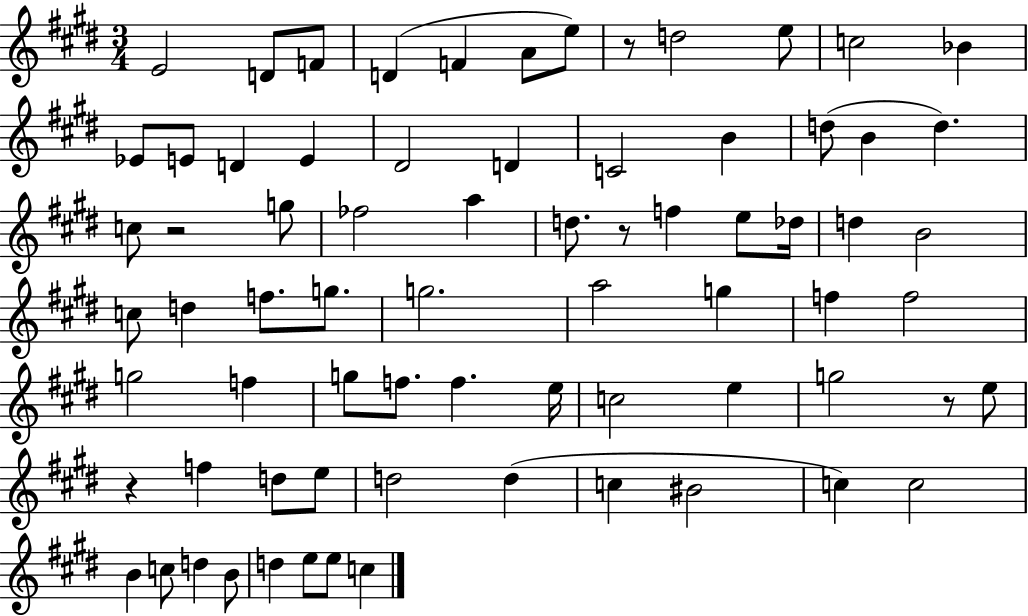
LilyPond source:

{
  \clef treble
  \numericTimeSignature
  \time 3/4
  \key e \major
  e'2 d'8 f'8 | d'4( f'4 a'8 e''8) | r8 d''2 e''8 | c''2 bes'4 | \break ees'8 e'8 d'4 e'4 | dis'2 d'4 | c'2 b'4 | d''8( b'4 d''4.) | \break c''8 r2 g''8 | fes''2 a''4 | d''8. r8 f''4 e''8 des''16 | d''4 b'2 | \break c''8 d''4 f''8. g''8. | g''2. | a''2 g''4 | f''4 f''2 | \break g''2 f''4 | g''8 f''8. f''4. e''16 | c''2 e''4 | g''2 r8 e''8 | \break r4 f''4 d''8 e''8 | d''2 d''4( | c''4 bis'2 | c''4) c''2 | \break b'4 c''8 d''4 b'8 | d''4 e''8 e''8 c''4 | \bar "|."
}